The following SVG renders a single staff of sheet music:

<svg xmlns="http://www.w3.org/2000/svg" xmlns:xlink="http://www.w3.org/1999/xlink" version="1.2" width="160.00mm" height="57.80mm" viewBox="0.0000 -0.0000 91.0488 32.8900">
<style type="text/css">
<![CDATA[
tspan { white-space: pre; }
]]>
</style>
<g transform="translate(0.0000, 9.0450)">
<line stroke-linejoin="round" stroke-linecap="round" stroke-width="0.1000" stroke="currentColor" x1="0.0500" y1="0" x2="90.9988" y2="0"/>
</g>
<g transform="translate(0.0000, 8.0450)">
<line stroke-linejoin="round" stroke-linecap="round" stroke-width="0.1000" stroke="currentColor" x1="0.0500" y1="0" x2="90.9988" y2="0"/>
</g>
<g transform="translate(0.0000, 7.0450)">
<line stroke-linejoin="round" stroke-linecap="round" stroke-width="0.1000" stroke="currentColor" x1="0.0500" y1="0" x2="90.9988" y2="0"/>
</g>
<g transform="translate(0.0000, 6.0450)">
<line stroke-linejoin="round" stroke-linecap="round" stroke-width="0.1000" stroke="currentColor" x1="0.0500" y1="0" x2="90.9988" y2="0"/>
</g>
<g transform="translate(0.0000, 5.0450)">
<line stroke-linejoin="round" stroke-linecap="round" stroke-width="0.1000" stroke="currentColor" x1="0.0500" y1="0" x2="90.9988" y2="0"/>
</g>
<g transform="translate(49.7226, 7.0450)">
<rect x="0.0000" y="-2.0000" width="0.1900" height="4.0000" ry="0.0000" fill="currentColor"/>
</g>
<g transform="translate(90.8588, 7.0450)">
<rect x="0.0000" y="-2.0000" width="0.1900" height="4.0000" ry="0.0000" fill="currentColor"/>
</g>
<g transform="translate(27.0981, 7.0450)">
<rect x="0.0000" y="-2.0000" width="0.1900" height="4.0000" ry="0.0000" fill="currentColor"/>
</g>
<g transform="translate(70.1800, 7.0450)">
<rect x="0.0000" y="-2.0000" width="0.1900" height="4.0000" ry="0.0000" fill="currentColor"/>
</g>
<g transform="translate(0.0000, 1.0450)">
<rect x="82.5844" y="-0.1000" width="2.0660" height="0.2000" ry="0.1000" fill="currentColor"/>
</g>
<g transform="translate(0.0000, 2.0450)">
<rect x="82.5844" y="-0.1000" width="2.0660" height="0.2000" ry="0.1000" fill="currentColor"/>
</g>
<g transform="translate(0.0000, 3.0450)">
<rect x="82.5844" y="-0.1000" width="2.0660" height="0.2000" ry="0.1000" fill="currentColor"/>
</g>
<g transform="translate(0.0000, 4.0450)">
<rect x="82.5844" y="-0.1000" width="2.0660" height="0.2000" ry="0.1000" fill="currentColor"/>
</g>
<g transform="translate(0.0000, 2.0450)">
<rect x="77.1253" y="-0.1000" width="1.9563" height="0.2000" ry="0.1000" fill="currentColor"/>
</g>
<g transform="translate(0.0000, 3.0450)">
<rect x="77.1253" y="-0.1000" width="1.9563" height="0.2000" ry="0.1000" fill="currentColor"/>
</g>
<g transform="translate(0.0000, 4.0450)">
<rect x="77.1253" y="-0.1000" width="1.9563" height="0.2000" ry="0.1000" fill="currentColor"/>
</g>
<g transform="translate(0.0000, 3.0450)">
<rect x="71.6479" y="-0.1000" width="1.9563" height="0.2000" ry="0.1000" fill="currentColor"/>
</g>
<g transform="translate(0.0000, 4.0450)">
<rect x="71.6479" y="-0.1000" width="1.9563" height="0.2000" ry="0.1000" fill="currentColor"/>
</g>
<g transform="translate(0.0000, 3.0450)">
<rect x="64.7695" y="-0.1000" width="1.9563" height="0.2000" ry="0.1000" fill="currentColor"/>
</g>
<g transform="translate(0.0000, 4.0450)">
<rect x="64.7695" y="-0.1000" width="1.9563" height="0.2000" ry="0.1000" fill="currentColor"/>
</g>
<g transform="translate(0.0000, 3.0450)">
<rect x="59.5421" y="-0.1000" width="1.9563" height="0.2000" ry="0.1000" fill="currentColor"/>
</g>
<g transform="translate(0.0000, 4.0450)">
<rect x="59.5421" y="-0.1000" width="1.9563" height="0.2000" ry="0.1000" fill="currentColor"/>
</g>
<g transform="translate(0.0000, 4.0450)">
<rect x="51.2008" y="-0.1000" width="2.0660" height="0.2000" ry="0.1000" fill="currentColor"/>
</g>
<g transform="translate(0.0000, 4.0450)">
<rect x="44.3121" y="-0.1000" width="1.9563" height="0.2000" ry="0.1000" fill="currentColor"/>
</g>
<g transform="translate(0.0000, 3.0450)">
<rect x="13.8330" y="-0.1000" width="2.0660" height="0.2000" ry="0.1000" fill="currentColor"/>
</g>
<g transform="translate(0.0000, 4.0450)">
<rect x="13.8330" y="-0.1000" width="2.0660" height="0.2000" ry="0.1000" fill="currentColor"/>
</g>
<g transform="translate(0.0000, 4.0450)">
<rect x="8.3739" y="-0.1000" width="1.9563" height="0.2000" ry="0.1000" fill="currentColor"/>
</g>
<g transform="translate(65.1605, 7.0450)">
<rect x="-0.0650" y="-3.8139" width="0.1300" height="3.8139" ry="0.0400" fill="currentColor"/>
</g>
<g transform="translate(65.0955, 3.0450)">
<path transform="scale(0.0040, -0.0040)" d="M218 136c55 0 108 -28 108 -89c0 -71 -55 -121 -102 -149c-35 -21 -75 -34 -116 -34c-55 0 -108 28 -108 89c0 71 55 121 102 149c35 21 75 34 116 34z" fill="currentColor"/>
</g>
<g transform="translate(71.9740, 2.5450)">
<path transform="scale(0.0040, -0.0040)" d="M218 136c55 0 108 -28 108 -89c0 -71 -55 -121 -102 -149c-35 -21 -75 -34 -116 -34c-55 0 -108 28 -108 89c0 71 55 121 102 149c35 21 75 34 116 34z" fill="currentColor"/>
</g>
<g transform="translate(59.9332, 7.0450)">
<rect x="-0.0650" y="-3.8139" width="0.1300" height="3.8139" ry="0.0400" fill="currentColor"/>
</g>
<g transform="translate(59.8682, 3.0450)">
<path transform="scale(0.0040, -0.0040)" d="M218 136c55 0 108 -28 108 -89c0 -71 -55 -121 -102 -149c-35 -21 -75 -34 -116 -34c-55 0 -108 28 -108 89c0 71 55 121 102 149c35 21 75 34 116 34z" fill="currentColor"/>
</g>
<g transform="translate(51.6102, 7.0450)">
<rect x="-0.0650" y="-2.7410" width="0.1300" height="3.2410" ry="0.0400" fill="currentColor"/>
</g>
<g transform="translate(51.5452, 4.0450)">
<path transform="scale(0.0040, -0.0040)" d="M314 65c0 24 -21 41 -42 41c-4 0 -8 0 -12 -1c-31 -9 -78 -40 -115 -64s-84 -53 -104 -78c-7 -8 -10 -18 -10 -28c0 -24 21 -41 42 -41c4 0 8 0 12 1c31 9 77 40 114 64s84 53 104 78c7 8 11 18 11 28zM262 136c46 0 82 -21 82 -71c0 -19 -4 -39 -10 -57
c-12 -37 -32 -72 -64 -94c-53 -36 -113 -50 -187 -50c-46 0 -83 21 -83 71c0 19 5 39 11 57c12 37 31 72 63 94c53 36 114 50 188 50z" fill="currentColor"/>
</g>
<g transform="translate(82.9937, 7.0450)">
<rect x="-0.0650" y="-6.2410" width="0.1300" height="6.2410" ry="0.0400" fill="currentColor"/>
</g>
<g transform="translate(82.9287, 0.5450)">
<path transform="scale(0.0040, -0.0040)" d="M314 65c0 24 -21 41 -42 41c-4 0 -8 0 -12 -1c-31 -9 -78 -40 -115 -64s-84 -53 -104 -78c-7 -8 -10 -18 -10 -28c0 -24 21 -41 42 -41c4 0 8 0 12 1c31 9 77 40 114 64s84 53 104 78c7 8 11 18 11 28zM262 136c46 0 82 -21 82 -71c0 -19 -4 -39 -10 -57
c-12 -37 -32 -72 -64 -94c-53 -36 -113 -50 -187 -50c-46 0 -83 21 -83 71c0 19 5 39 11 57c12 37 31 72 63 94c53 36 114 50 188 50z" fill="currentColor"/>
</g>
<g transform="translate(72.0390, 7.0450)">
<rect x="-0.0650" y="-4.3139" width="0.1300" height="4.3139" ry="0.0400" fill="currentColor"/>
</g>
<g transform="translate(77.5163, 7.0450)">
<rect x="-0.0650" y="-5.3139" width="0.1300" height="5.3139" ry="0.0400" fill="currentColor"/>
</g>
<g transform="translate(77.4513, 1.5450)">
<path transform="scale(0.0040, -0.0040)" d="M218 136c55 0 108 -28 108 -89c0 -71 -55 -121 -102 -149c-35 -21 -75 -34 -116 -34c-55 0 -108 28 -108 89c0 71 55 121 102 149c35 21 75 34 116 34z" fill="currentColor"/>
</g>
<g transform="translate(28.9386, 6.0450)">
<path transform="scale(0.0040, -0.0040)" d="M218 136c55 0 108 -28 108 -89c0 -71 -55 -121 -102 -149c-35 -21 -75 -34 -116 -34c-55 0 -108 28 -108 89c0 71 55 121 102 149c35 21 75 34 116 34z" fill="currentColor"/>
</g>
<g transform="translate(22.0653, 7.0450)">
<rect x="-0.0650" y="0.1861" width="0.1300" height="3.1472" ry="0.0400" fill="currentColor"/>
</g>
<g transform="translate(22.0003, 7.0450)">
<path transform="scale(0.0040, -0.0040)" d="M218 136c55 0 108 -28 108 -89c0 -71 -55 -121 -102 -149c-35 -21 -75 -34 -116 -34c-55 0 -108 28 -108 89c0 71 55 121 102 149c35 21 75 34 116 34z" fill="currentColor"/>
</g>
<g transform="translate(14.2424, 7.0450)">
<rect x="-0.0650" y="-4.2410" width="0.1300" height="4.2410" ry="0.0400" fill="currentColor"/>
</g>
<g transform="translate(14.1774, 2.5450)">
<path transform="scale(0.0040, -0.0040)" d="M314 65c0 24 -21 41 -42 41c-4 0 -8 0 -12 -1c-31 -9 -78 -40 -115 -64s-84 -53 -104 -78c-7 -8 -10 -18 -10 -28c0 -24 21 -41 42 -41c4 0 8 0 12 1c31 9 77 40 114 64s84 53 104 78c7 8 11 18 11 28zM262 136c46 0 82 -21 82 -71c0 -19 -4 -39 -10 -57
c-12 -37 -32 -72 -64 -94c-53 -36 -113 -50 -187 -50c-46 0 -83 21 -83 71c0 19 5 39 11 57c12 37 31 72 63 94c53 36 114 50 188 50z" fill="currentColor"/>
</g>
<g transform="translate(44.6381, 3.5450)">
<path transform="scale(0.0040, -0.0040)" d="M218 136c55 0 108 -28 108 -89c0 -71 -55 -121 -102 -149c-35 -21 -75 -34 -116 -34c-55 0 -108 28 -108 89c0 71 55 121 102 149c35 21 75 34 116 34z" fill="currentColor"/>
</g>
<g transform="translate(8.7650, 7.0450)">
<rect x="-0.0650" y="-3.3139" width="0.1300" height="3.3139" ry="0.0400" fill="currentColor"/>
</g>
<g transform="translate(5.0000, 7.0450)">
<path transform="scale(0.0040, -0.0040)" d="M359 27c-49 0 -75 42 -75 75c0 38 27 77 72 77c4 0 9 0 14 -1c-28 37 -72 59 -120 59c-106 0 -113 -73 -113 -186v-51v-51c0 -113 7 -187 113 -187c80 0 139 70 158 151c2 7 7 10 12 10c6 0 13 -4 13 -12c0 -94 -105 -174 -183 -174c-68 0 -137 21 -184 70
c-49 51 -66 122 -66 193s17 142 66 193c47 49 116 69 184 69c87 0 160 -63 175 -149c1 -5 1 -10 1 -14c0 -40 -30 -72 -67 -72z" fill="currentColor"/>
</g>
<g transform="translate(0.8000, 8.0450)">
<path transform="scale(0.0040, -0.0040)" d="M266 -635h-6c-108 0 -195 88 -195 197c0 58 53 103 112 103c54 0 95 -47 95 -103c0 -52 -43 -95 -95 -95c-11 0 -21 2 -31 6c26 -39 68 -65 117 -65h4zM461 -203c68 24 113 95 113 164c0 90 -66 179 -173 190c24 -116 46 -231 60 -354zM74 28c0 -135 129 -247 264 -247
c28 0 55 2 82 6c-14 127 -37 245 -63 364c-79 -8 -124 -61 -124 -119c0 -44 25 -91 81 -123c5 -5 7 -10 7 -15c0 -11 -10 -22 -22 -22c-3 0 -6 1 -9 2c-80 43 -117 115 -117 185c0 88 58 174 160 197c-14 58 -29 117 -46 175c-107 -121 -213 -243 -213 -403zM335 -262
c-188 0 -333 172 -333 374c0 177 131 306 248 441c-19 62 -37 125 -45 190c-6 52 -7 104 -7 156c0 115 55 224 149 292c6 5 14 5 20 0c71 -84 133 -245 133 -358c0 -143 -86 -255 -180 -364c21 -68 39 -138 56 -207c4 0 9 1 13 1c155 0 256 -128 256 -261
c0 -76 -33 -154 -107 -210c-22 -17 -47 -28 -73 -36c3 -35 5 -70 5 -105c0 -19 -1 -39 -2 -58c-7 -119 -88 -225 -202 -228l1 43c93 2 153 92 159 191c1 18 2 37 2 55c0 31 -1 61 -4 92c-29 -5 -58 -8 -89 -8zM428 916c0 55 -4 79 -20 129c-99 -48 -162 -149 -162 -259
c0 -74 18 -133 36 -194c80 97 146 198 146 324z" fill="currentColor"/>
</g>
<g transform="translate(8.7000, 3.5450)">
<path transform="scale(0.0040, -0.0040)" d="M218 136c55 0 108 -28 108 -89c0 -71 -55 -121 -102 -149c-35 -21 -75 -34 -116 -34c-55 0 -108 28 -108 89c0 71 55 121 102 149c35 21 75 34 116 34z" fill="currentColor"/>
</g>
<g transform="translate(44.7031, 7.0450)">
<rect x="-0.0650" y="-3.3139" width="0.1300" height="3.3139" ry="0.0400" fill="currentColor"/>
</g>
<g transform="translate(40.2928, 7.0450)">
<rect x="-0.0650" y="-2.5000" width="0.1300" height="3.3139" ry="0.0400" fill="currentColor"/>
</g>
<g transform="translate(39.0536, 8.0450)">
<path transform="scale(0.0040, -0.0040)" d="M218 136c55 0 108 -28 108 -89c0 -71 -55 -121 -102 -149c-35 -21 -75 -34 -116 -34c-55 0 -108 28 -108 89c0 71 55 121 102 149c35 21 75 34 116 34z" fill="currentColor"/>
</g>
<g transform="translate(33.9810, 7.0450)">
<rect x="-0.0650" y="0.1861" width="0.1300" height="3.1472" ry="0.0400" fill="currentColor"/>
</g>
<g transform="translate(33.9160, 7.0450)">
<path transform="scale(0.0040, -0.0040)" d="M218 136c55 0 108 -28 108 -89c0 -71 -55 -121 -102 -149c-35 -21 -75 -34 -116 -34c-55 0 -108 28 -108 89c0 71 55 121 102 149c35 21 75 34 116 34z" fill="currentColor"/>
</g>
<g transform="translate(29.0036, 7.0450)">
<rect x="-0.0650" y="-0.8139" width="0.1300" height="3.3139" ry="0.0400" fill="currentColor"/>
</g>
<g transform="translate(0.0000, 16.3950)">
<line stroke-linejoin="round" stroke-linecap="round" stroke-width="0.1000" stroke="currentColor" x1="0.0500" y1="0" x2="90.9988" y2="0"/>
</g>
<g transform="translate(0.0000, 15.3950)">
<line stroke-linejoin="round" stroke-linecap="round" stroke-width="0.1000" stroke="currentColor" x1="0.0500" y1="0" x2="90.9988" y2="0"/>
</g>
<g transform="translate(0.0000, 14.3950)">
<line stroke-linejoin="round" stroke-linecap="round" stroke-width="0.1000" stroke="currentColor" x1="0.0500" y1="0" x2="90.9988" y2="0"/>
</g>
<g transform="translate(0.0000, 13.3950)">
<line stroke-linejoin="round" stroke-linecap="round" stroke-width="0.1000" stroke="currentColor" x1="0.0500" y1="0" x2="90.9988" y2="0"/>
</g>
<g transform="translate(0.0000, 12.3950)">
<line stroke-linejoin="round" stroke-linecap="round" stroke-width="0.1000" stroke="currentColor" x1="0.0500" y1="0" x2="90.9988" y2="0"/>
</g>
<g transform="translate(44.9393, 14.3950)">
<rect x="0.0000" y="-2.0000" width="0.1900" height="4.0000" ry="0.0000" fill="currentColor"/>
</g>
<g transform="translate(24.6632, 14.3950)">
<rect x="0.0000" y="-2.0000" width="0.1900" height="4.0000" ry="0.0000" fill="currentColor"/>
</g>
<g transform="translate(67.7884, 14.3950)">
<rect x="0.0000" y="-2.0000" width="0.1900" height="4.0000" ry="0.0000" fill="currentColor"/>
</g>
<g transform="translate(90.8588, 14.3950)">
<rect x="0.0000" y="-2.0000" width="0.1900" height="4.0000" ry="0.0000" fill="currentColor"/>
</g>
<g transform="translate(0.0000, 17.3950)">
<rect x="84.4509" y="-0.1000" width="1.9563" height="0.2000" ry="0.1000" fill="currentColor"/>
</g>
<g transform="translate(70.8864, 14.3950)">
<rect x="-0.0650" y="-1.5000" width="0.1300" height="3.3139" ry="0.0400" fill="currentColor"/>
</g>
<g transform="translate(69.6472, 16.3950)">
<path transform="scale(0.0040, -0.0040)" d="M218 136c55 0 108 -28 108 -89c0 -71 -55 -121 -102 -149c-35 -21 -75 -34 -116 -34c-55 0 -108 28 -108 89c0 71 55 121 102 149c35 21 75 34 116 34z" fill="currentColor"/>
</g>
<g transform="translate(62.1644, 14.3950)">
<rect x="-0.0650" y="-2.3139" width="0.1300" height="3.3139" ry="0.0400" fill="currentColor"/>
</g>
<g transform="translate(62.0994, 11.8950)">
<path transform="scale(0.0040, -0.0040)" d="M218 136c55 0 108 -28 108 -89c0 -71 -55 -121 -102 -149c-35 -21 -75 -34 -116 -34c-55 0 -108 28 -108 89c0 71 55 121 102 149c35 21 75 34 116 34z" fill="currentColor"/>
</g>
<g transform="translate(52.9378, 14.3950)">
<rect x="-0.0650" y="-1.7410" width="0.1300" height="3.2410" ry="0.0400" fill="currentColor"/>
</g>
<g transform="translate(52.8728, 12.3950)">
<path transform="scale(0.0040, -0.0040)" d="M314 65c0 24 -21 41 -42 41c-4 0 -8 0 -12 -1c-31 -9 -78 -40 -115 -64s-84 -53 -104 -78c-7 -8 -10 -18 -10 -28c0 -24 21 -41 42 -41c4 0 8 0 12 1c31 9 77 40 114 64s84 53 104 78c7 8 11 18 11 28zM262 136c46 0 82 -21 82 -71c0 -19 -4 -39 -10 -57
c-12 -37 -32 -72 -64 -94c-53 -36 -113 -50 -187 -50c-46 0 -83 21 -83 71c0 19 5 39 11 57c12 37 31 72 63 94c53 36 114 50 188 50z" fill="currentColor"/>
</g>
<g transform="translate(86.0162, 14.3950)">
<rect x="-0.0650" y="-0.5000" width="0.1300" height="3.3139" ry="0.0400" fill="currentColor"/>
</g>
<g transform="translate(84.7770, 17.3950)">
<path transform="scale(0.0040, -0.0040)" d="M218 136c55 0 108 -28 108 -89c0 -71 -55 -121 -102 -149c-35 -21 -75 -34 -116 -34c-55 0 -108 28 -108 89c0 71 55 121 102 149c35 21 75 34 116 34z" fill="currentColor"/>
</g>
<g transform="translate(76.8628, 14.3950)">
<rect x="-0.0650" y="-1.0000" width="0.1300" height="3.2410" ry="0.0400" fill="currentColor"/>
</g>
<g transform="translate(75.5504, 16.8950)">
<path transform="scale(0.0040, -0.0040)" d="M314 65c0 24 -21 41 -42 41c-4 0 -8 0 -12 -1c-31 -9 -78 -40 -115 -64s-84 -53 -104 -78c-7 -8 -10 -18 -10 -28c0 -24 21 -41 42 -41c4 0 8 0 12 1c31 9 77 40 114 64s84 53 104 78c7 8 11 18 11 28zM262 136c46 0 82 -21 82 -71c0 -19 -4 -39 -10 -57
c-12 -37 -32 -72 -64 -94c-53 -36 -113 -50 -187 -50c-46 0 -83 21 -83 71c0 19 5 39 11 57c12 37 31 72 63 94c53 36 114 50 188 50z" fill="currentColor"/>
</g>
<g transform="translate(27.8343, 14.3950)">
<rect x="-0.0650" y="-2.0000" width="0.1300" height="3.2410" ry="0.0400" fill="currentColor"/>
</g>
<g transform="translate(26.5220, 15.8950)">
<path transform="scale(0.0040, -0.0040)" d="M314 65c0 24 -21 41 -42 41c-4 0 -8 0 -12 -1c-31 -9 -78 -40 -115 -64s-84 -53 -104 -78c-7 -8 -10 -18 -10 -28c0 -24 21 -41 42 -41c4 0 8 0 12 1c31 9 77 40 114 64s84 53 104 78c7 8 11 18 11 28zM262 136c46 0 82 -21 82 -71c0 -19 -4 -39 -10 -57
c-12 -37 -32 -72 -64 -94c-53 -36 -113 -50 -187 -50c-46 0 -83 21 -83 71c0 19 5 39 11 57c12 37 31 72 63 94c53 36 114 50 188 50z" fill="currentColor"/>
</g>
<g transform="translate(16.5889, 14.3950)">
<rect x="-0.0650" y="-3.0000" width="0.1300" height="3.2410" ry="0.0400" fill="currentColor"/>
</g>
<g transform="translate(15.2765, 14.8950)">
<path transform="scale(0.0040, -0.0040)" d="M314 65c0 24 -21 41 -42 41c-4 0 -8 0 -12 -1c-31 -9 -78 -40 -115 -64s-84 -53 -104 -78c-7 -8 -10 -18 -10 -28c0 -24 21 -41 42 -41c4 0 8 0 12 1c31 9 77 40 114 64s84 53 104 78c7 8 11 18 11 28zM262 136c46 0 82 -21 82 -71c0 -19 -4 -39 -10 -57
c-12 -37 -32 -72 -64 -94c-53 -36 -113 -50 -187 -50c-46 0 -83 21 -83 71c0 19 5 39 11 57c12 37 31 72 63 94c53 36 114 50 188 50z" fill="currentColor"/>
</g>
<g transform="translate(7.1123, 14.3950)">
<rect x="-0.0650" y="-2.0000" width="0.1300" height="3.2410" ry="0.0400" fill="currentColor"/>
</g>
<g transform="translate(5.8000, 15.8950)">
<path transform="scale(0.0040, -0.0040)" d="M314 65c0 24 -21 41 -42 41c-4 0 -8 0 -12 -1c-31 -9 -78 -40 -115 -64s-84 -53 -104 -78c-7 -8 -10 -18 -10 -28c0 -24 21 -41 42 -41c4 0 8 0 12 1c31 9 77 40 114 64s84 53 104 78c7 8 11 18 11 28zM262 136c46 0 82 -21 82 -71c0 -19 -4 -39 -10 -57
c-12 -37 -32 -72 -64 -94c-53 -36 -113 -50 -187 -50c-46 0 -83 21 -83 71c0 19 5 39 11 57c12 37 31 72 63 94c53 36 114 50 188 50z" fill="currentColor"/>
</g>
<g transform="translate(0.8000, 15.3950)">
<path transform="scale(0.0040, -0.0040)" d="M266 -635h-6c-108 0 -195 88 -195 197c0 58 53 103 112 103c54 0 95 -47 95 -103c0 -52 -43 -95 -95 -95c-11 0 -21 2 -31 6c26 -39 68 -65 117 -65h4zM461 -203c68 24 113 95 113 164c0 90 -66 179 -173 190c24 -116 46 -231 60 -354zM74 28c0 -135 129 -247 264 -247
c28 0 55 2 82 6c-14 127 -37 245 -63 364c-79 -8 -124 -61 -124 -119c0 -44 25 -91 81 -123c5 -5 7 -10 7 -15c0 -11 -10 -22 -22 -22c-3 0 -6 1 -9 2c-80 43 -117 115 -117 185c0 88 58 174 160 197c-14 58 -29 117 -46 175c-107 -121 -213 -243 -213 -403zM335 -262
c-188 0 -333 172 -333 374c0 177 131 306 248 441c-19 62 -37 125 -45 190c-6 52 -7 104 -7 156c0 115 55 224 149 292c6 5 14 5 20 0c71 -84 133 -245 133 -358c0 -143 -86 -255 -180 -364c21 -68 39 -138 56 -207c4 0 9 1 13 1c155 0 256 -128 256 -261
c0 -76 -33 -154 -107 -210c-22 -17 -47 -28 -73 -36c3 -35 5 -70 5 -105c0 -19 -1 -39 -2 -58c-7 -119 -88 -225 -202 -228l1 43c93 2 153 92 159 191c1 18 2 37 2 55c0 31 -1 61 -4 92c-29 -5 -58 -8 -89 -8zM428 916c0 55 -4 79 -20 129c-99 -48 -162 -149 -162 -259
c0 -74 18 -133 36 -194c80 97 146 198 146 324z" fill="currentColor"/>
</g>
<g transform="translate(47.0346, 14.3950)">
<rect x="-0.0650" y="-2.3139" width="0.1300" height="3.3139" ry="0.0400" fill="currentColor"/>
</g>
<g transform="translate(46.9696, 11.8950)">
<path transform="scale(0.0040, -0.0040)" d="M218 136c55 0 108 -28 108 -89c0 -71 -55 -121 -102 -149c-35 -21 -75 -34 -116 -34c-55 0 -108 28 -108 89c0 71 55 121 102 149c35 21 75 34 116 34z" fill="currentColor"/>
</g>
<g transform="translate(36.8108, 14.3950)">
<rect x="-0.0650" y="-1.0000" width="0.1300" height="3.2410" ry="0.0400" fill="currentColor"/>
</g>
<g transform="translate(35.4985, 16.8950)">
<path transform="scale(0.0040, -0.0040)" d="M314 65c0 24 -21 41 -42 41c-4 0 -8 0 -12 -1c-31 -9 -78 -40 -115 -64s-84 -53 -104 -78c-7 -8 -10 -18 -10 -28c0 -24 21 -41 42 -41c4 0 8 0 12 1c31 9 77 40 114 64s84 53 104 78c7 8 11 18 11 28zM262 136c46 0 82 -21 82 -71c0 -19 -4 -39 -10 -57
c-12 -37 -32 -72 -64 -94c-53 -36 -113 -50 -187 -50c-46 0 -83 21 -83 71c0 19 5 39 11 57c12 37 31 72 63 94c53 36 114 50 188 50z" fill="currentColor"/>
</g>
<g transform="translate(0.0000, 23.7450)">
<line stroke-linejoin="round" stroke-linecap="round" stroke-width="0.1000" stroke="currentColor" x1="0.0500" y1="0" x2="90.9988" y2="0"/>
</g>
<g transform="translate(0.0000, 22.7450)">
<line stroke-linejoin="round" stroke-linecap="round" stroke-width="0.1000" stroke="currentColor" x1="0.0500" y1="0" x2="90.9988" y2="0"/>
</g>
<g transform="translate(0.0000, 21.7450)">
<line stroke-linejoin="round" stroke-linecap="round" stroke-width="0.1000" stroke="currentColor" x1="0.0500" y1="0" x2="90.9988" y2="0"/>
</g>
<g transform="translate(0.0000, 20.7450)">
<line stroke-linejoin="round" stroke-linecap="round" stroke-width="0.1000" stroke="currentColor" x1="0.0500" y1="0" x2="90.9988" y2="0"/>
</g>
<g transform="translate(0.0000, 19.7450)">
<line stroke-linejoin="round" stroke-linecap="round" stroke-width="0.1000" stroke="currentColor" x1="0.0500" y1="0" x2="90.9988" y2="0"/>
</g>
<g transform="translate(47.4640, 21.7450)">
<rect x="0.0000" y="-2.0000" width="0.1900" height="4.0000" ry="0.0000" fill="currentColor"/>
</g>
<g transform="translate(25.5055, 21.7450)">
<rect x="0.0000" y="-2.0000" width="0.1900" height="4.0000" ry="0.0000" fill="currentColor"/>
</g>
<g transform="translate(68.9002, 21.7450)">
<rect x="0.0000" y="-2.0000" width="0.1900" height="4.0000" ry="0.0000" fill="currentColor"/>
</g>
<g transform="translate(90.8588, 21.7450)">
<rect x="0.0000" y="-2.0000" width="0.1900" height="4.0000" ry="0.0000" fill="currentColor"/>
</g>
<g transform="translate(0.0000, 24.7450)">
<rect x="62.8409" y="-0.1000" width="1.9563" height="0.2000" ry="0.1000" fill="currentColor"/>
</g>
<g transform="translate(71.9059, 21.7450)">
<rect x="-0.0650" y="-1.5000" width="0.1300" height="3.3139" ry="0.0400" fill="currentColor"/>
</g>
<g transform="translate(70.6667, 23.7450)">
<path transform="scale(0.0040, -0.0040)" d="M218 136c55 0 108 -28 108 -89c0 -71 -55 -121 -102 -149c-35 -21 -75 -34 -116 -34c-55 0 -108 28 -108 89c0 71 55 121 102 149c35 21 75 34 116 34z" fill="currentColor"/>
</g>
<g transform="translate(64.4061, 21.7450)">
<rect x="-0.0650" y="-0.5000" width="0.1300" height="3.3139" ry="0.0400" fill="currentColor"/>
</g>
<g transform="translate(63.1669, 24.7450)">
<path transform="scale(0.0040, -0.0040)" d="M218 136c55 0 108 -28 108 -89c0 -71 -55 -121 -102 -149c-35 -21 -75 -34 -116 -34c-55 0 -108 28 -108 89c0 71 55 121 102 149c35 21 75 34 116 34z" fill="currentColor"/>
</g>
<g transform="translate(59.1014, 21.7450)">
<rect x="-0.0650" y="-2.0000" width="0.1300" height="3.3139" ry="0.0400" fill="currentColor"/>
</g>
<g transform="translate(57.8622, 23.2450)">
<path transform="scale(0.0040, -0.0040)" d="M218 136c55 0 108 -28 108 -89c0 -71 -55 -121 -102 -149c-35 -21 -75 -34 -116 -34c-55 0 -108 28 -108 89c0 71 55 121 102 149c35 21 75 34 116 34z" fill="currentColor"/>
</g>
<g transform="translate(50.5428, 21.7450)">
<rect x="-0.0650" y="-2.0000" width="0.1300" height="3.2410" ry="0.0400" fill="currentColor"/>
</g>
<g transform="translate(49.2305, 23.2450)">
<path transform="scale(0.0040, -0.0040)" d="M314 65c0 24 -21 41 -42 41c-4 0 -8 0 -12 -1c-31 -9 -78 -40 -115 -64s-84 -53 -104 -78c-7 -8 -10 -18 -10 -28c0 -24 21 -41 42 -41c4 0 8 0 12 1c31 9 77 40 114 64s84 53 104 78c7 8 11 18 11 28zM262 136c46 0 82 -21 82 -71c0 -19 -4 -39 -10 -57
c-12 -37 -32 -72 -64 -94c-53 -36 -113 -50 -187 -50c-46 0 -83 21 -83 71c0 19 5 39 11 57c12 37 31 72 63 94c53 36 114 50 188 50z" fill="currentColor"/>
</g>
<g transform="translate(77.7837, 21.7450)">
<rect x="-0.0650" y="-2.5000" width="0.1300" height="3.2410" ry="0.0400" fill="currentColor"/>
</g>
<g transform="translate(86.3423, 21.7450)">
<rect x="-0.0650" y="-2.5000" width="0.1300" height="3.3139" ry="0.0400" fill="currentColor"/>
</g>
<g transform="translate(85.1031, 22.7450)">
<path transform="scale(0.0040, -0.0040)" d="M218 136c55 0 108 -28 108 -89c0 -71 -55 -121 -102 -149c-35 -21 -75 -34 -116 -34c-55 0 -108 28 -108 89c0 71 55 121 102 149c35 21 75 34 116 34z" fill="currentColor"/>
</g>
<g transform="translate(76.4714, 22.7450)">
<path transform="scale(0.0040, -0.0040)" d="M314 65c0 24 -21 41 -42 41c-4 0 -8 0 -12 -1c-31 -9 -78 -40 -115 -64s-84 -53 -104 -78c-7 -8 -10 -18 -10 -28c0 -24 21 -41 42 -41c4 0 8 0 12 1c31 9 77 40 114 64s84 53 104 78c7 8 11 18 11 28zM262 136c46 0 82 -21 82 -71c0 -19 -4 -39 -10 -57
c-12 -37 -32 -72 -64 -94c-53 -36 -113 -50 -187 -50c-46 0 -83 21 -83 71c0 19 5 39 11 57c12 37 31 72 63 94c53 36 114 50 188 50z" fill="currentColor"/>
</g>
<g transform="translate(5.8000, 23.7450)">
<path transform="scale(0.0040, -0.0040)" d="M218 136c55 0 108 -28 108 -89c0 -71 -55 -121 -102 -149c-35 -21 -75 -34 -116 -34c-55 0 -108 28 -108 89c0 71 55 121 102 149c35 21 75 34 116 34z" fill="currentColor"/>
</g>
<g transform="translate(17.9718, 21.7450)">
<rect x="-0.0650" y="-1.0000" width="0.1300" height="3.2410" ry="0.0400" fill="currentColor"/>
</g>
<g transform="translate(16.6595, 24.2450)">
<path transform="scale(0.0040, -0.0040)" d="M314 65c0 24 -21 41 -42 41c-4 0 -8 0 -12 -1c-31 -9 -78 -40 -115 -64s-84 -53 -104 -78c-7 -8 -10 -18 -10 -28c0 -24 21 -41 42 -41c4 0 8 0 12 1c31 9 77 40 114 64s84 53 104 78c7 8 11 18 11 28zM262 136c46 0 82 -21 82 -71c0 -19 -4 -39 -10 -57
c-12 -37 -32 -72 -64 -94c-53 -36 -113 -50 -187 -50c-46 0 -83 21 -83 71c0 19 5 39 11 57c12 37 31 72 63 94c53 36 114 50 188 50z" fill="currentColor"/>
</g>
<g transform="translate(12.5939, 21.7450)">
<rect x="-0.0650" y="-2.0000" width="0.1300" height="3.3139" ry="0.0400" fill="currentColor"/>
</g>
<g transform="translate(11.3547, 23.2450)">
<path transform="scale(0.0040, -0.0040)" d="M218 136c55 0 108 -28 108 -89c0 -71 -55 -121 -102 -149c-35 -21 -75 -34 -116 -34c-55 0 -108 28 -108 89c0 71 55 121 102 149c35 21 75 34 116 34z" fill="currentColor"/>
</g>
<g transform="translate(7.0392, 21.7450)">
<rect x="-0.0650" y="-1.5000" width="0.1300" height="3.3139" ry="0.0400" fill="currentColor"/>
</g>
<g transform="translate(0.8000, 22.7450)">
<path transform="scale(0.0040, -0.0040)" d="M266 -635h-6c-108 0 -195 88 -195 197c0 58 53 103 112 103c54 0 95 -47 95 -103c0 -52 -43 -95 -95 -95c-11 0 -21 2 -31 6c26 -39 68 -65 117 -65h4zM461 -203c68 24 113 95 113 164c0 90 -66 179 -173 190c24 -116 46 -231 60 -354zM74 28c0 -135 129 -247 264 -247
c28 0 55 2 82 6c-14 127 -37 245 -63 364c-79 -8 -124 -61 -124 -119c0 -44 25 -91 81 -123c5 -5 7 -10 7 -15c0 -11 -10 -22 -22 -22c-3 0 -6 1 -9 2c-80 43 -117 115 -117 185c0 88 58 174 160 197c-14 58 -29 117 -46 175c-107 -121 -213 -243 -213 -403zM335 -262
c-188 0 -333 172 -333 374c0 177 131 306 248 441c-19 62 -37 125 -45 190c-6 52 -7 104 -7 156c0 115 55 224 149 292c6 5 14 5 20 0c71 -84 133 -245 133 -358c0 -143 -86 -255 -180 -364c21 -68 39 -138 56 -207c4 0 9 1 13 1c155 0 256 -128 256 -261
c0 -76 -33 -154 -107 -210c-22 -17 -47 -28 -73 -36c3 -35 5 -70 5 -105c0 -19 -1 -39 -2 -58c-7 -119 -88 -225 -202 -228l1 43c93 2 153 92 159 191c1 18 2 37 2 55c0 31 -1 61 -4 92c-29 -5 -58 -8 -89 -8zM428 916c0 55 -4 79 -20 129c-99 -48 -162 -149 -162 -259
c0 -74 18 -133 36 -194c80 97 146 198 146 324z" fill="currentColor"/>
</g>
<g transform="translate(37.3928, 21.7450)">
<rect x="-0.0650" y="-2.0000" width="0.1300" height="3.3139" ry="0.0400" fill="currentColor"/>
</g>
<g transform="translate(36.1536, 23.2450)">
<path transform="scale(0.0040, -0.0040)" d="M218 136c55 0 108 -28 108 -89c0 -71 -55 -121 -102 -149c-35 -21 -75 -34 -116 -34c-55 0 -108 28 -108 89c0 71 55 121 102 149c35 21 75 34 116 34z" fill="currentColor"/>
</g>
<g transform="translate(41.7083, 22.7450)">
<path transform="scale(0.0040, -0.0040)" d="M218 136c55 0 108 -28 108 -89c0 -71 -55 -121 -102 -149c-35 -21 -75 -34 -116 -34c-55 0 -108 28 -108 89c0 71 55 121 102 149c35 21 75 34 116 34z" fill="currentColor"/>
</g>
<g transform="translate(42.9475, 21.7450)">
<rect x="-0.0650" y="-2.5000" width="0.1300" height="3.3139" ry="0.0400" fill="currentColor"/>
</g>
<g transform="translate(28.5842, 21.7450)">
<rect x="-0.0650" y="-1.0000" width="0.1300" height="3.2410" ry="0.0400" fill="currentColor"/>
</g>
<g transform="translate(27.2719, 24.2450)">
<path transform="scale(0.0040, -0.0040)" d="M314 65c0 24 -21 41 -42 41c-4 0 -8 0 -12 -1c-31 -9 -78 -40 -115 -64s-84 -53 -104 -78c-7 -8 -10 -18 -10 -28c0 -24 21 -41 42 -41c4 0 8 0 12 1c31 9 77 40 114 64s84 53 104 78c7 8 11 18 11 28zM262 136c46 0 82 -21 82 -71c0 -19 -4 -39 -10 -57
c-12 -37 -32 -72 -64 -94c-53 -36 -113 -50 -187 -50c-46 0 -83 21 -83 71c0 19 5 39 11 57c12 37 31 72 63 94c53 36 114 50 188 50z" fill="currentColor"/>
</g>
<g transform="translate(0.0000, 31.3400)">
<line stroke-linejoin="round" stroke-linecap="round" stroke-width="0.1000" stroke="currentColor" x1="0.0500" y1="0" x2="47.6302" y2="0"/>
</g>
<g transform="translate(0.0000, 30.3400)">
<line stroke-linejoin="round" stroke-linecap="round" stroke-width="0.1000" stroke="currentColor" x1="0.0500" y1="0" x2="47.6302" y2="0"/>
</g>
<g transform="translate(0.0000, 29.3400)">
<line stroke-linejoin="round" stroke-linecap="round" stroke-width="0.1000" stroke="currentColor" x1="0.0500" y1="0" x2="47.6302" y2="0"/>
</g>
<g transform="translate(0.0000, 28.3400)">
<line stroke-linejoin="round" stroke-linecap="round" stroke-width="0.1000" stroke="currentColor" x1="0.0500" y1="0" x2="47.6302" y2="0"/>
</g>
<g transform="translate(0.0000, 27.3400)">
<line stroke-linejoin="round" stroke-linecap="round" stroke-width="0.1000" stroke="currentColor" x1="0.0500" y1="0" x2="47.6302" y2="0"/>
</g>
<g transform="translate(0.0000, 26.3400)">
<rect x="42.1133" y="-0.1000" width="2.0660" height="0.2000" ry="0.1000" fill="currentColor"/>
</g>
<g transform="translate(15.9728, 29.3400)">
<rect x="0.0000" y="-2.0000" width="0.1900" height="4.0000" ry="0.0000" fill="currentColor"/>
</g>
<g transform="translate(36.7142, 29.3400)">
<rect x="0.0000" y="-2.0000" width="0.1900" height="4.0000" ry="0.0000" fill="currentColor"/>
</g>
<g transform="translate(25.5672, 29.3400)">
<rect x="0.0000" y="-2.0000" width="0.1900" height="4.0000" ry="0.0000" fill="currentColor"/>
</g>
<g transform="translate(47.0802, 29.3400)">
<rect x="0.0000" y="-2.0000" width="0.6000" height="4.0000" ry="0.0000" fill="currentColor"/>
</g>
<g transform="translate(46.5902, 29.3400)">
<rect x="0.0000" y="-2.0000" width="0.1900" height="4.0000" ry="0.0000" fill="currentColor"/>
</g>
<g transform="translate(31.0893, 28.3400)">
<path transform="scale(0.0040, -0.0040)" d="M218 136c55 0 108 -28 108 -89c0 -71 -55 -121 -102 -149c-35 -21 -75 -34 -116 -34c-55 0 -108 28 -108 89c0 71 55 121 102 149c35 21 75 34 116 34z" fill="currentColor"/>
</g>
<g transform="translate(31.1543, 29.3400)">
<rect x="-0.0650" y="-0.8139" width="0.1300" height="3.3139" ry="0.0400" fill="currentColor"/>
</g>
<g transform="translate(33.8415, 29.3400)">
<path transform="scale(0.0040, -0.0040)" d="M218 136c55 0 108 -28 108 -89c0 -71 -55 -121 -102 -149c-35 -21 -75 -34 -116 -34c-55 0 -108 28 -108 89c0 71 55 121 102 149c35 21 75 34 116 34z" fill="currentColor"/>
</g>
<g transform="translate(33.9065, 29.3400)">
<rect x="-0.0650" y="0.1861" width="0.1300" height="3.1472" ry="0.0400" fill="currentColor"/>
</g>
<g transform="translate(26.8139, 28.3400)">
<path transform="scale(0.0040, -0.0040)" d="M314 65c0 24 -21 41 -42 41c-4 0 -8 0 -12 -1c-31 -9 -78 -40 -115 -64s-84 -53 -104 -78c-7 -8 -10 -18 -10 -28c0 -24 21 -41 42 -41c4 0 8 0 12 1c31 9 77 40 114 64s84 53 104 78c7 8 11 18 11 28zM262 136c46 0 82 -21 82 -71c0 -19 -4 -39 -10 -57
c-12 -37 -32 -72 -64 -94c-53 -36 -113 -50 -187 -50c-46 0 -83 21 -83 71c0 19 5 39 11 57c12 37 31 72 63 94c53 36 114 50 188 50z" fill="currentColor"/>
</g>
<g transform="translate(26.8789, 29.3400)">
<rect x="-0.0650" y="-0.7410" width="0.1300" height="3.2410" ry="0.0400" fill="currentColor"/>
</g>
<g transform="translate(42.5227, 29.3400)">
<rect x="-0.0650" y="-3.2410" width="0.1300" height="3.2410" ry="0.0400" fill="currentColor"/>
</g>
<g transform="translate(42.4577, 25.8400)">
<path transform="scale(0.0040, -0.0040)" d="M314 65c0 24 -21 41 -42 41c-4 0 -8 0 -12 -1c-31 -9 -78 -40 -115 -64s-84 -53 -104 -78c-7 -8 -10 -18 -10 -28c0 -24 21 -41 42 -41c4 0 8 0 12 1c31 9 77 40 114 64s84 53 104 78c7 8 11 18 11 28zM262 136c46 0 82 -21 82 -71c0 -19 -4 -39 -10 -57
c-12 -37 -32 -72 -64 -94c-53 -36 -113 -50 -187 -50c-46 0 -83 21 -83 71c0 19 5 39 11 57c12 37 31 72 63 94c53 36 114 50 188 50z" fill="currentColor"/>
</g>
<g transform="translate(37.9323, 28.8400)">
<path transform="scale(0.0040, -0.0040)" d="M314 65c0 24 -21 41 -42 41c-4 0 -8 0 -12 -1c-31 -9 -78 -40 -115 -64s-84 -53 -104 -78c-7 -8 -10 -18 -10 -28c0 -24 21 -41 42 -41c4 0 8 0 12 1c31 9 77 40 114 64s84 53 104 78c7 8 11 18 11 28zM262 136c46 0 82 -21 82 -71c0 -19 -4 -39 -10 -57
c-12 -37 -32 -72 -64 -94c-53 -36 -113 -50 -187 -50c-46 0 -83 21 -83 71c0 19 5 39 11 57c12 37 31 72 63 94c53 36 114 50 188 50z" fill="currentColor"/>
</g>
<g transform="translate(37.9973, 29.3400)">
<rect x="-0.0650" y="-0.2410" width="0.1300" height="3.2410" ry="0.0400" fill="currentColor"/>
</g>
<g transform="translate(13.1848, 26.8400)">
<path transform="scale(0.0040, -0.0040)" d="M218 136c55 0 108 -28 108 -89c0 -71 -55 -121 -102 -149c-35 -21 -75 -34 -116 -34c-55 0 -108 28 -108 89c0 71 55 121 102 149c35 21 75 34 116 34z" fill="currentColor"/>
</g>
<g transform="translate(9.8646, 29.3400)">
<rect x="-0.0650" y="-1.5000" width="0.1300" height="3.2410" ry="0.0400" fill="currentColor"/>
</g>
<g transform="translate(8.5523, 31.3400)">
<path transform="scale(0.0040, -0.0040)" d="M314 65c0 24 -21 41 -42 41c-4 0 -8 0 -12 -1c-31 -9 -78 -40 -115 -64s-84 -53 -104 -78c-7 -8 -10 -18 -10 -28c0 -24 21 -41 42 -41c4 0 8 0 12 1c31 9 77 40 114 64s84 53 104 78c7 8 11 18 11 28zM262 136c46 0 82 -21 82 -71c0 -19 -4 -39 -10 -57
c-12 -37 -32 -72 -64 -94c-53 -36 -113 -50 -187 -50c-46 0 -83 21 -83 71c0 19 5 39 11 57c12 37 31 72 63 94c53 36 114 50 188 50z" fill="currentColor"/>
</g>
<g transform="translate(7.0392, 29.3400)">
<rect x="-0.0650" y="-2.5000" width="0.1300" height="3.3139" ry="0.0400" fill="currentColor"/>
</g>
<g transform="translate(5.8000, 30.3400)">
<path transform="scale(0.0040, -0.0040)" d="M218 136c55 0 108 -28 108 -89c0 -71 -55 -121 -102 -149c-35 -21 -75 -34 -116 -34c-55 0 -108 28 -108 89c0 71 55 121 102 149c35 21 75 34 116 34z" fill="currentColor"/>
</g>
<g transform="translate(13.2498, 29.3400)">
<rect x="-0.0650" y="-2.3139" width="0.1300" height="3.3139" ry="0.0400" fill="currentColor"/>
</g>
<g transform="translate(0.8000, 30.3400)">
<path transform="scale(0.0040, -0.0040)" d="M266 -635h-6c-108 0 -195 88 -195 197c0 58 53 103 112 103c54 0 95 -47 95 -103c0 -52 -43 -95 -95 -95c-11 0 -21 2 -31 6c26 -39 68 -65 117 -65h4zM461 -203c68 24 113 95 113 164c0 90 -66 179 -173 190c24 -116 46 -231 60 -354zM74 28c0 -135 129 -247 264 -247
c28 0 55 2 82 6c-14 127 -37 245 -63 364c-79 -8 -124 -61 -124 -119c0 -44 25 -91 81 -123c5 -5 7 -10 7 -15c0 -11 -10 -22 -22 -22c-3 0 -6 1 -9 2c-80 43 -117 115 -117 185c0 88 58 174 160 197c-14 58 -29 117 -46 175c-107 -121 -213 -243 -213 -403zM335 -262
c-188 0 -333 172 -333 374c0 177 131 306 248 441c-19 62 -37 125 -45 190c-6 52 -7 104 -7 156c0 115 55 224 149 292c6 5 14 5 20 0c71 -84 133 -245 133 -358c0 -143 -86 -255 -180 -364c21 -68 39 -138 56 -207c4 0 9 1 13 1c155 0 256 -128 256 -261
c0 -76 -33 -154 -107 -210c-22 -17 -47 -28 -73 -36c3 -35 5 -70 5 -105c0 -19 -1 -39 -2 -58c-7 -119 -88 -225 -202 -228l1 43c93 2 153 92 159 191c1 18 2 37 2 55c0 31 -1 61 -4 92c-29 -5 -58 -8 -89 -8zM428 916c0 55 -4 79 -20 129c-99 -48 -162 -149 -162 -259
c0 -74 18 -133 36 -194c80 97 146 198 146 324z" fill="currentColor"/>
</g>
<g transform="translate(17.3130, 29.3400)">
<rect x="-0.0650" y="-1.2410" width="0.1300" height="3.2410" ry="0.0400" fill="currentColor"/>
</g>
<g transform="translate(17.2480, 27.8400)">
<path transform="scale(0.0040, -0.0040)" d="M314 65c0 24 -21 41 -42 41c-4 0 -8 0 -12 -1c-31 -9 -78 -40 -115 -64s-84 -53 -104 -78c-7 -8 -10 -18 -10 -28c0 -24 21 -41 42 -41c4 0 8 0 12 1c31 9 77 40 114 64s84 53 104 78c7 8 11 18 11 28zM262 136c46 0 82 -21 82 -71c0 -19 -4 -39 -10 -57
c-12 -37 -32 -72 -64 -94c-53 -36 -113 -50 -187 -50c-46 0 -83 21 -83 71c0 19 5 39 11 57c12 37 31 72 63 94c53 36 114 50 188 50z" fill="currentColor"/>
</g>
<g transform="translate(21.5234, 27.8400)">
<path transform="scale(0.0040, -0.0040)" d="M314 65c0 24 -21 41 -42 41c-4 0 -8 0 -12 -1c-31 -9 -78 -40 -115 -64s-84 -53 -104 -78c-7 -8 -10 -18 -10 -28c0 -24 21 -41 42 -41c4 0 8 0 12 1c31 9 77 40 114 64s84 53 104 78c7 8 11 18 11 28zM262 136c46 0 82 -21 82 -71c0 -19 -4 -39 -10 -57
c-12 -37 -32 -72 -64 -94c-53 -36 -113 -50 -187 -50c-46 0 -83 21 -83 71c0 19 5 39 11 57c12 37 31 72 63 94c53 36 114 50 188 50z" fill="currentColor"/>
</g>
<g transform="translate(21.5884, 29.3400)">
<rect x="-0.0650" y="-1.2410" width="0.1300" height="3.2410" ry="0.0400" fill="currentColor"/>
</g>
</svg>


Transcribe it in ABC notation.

X:1
T:
M:C
L:1/8
K:C
b2 d'4 B2 | d2 B2 G2 b2 | a4 c'2 c'2 | d'2 f'2 a'4 |
F4 A4 | F4 D4 | g2 f4 g2 | E2 D4 C2 |
E2 F2 D4 | D4 F2 G2 | F4 F2 C2 | E2 G4 G2 |
G2 E4 g2 | e4 e4 | d4 d2 B2 | c4 b4 |]